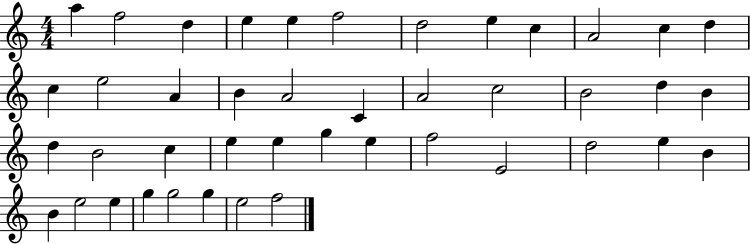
A5/q F5/h D5/q E5/q E5/q F5/h D5/h E5/q C5/q A4/h C5/q D5/q C5/q E5/h A4/q B4/q A4/h C4/q A4/h C5/h B4/h D5/q B4/q D5/q B4/h C5/q E5/q E5/q G5/q E5/q F5/h E4/h D5/h E5/q B4/q B4/q E5/h E5/q G5/q G5/h G5/q E5/h F5/h